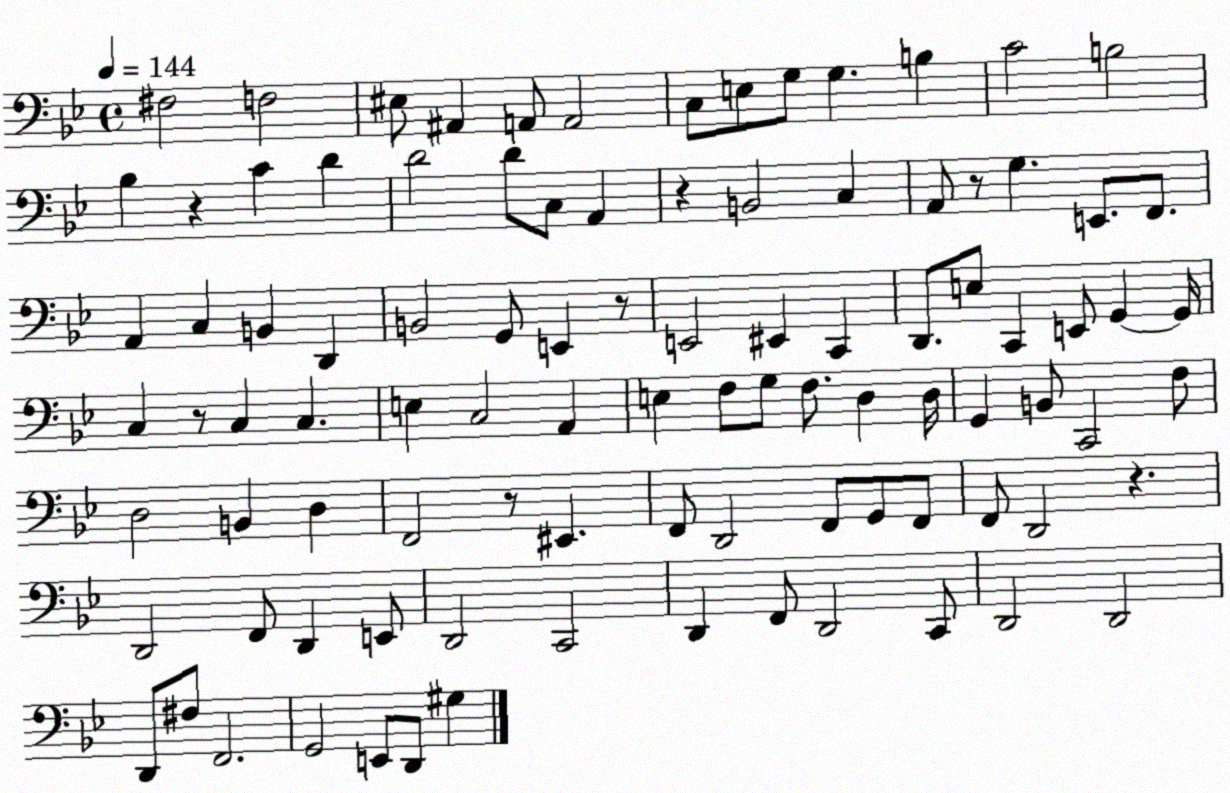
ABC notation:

X:1
T:
M:C
L:1/8
Q:1/4=144
K:Bb clef=bass
^F,4 =F,4 | ^E, ^A,,2 =A,, =A,,4 | C, =E, G, G,3 =B,2 | C4 =B,4 |
B,2 z2 C2 D2 | D4 D C, A,,2 | z2 =B,,4 C,2 | A,, z G,3 =E,,3/2 F,,3/2 |
A,,2 C,2 =B,,2 D,,2 | =B,,4 G,, =E,,2 z | =E,,4 ^E,,2 C,,2 | D,,3/2 =E, C,,2 =E,, G,,2- G,,/2 |
C,2 z C,2 C,3 | =E,2 C,4 A,,2 | =E,2 F, G, F,3/2 D,2 D,/2 | G,,2 =B,, C,,4 F, |
D,4 =B,,2 D,2 | F,,4 z ^E,,3 | F,, D,,4 F,, G,, F,, | F,, D,,4 z3 |
D,,4 F,, D,,2 =E,, | D,,4 C,,4 | D,,2 F,, D,,4 C,, | D,,4 D,,4 |
D,, ^F, =F,,6 | G,,4 =E,, D,, ^G,2 |]